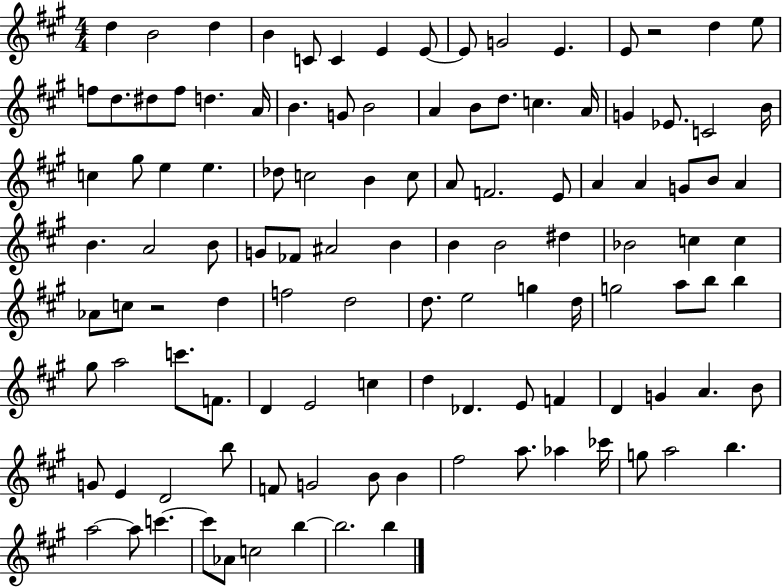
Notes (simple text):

D5/q B4/h D5/q B4/q C4/e C4/q E4/q E4/e E4/e G4/h E4/q. E4/e R/h D5/q E5/e F5/e D5/e. D#5/e F5/e D5/q. A4/s B4/q. G4/e B4/h A4/q B4/e D5/e. C5/q. A4/s G4/q Eb4/e. C4/h B4/s C5/q G#5/e E5/q E5/q. Db5/e C5/h B4/q C5/e A4/e F4/h. E4/e A4/q A4/q G4/e B4/e A4/q B4/q. A4/h B4/e G4/e Fb4/e A#4/h B4/q B4/q B4/h D#5/q Bb4/h C5/q C5/q Ab4/e C5/e R/h D5/q F5/h D5/h D5/e. E5/h G5/q D5/s G5/h A5/e B5/e B5/q G#5/e A5/h C6/e. F4/e. D4/q E4/h C5/q D5/q Db4/q. E4/e F4/q D4/q G4/q A4/q. B4/e G4/e E4/q D4/h B5/e F4/e G4/h B4/e B4/q F#5/h A5/e. Ab5/q Cb6/s G5/e A5/h B5/q. A5/h A5/e C6/q. C6/e Ab4/e C5/h B5/q B5/h. B5/q